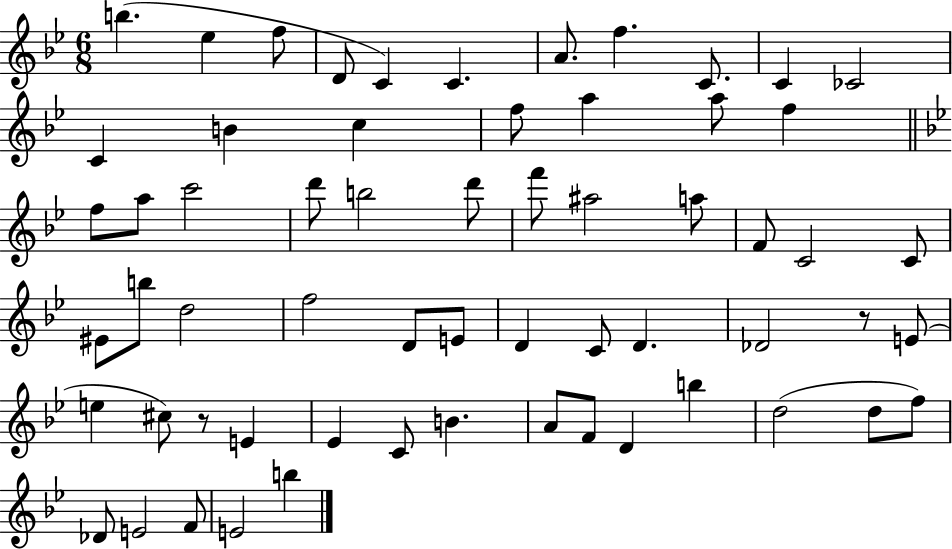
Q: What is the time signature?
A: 6/8